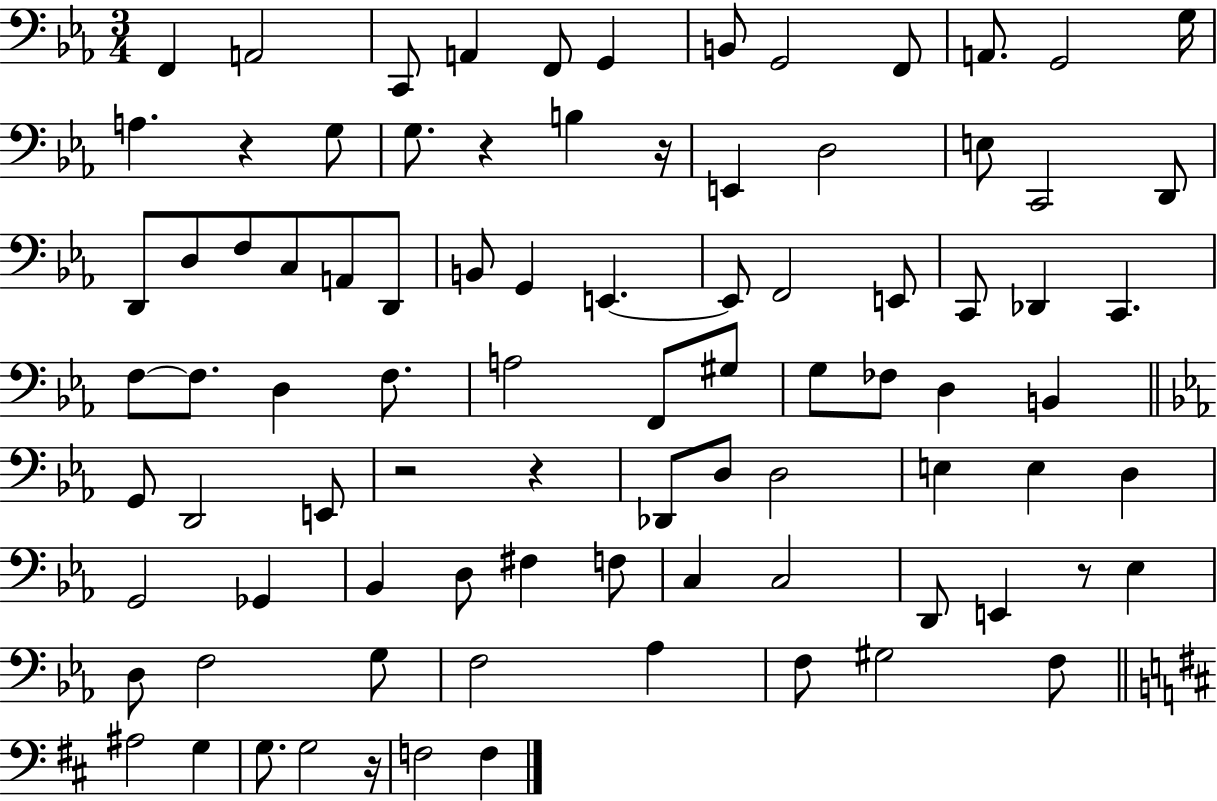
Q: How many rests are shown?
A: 7